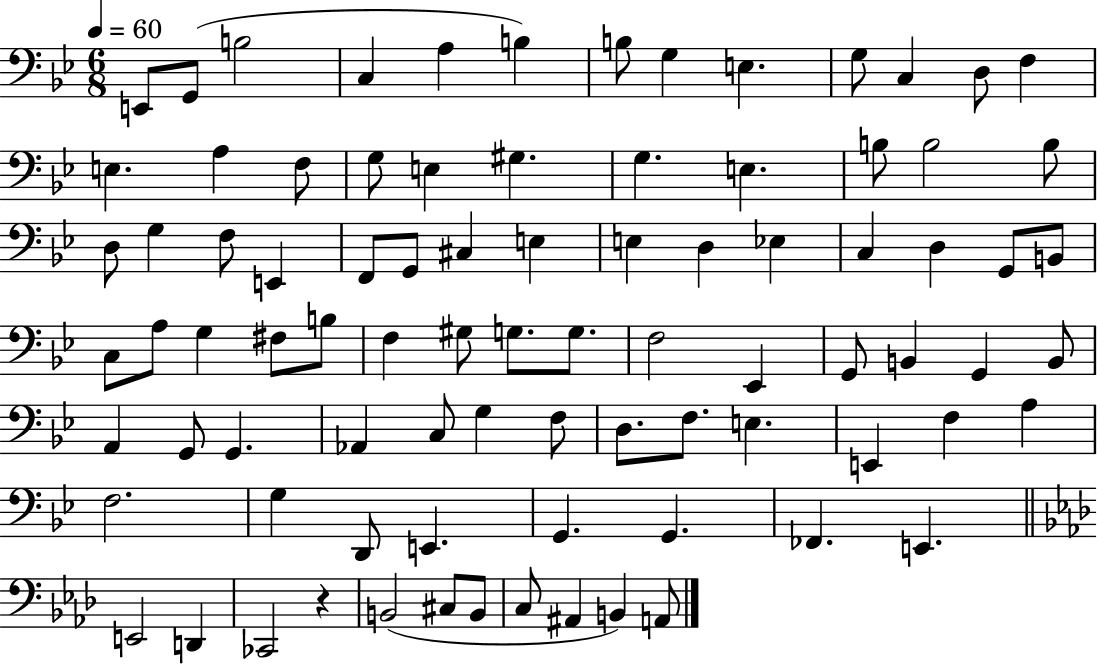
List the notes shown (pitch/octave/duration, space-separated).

E2/e G2/e B3/h C3/q A3/q B3/q B3/e G3/q E3/q. G3/e C3/q D3/e F3/q E3/q. A3/q F3/e G3/e E3/q G#3/q. G3/q. E3/q. B3/e B3/h B3/e D3/e G3/q F3/e E2/q F2/e G2/e C#3/q E3/q E3/q D3/q Eb3/q C3/q D3/q G2/e B2/e C3/e A3/e G3/q F#3/e B3/e F3/q G#3/e G3/e. G3/e. F3/h Eb2/q G2/e B2/q G2/q B2/e A2/q G2/e G2/q. Ab2/q C3/e G3/q F3/e D3/e. F3/e. E3/q. E2/q F3/q A3/q F3/h. G3/q D2/e E2/q. G2/q. G2/q. Fb2/q. E2/q. E2/h D2/q Cb2/h R/q B2/h C#3/e B2/e C3/e A#2/q B2/q A2/e